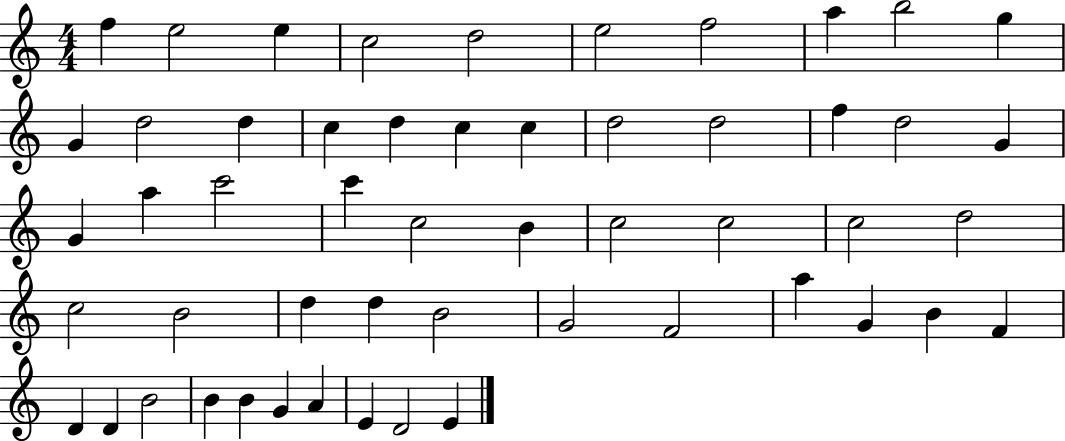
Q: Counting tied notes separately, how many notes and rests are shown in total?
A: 53